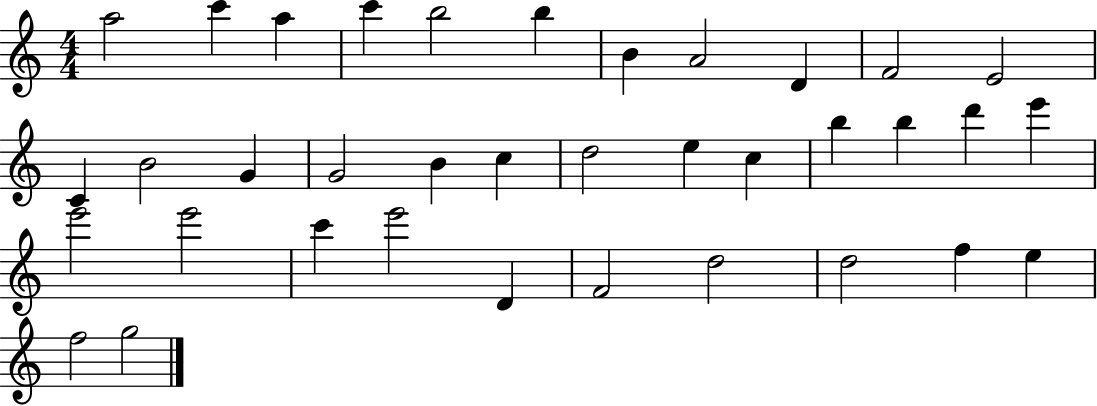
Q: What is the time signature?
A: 4/4